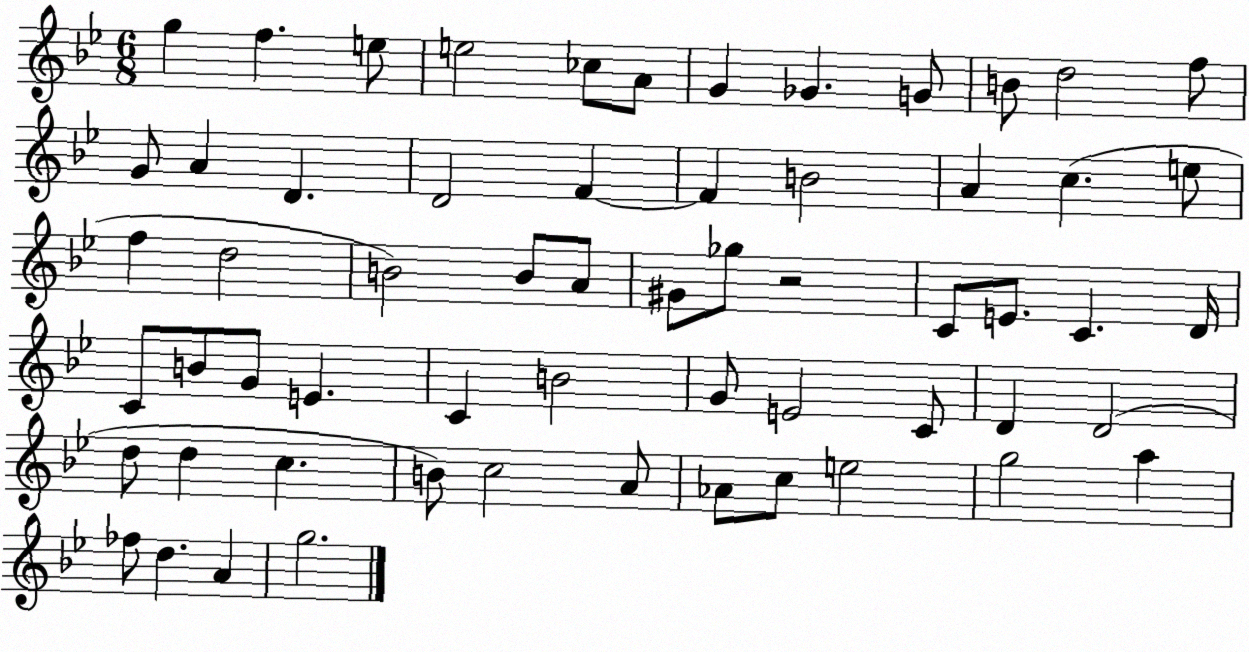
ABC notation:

X:1
T:
M:6/8
L:1/8
K:Bb
g2 f3 =e | =e4 _c A | G2 _G3 =G | =B d4 f |
G A2 D3 | D4 F2- | F2 =B4 | A2 (c3 =e |
f2 d4 | =B4) =B A | ^G _g z4 | C =E3/2 C3 D/2 |
C =B G =E3 | C2 =B4 | G =E4 C | D2 (D4 |
d d2 c3 | =B) c4 A | _A c =e4 | g4 a2 |
_f d3 A2 | g6 |]